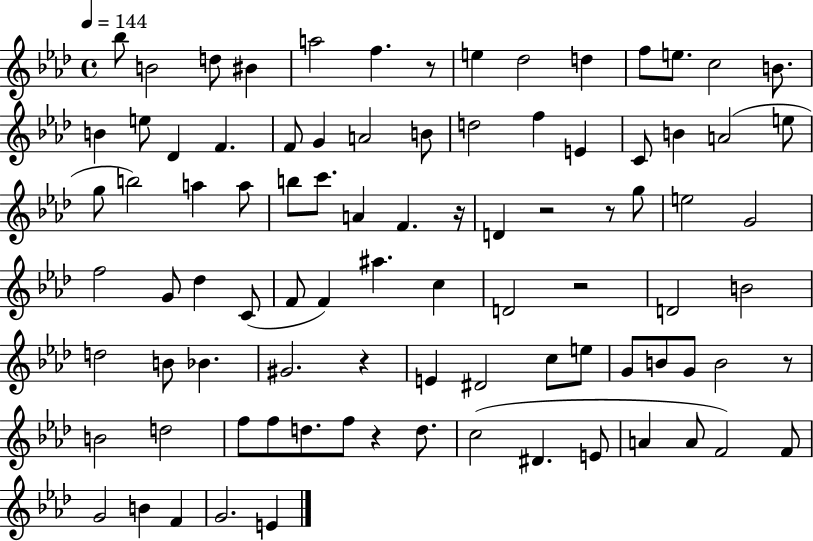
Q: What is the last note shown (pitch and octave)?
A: E4